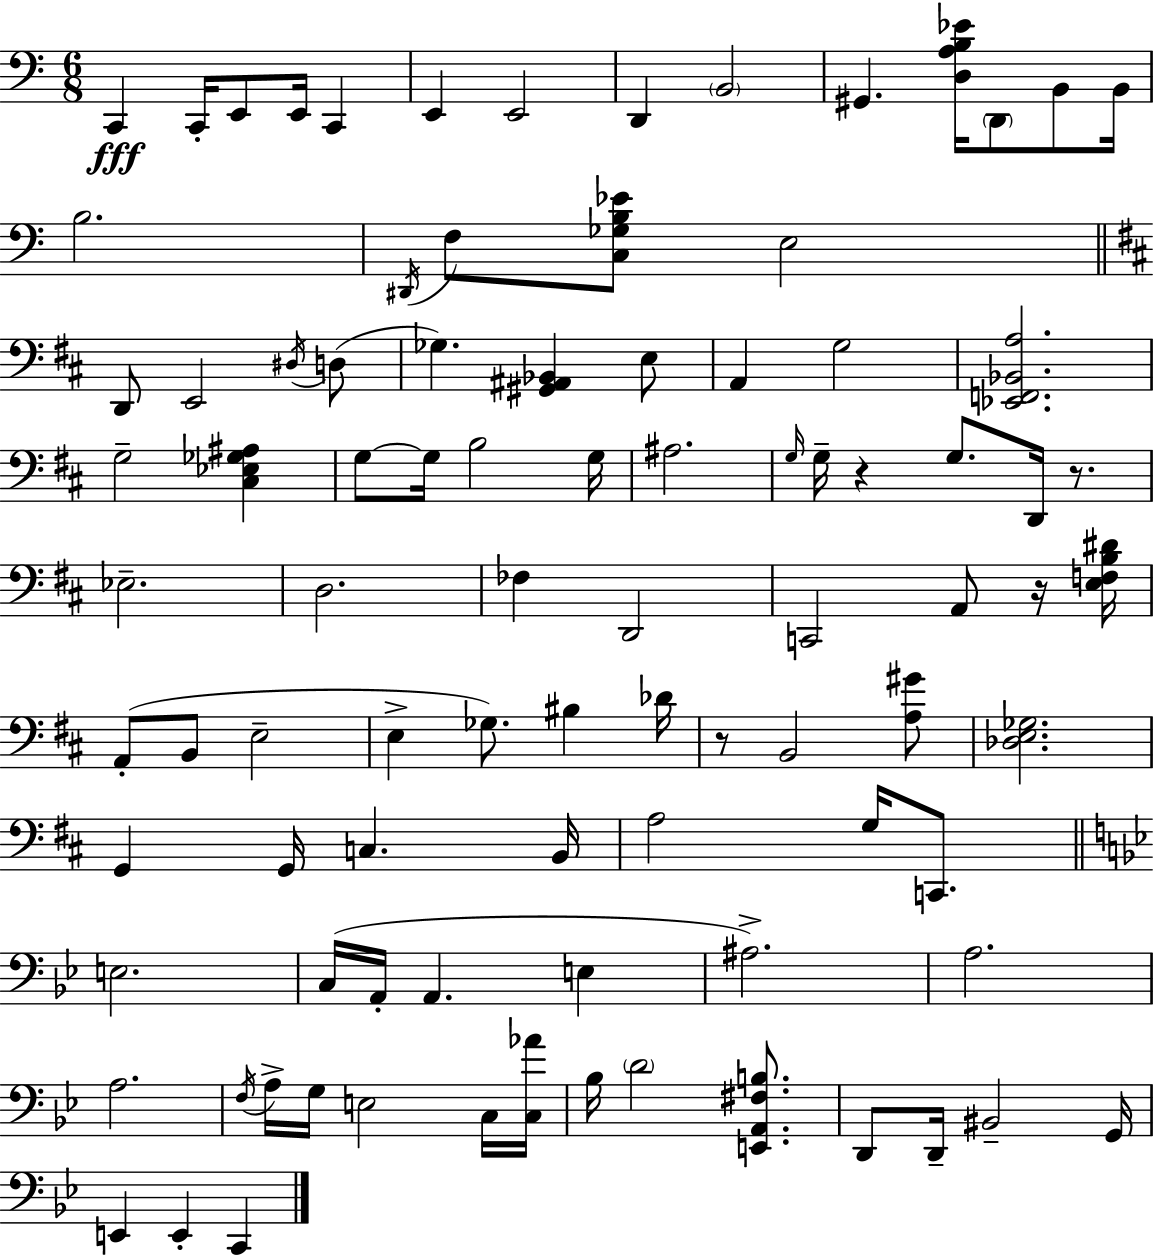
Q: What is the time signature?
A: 6/8